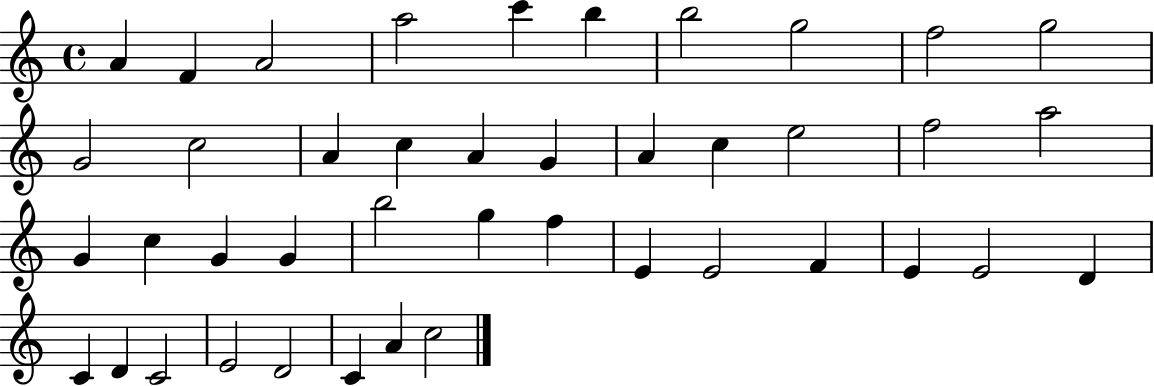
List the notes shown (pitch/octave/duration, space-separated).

A4/q F4/q A4/h A5/h C6/q B5/q B5/h G5/h F5/h G5/h G4/h C5/h A4/q C5/q A4/q G4/q A4/q C5/q E5/h F5/h A5/h G4/q C5/q G4/q G4/q B5/h G5/q F5/q E4/q E4/h F4/q E4/q E4/h D4/q C4/q D4/q C4/h E4/h D4/h C4/q A4/q C5/h